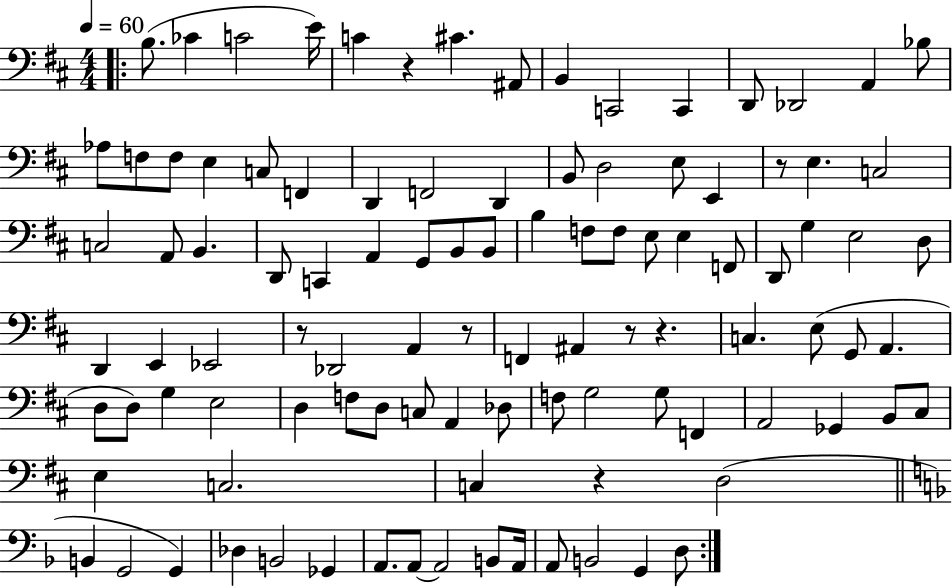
B3/e. Cb4/q C4/h E4/s C4/q R/q C#4/q. A#2/e B2/q C2/h C2/q D2/e Db2/h A2/q Bb3/e Ab3/e F3/e F3/e E3/q C3/e F2/q D2/q F2/h D2/q B2/e D3/h E3/e E2/q R/e E3/q. C3/h C3/h A2/e B2/q. D2/e C2/q A2/q G2/e B2/e B2/e B3/q F3/e F3/e E3/e E3/q F2/e D2/e G3/q E3/h D3/e D2/q E2/q Eb2/h R/e Db2/h A2/q R/e F2/q A#2/q R/e R/q. C3/q. E3/e G2/e A2/q. D3/e D3/e G3/q E3/h D3/q F3/e D3/e C3/e A2/q Db3/e F3/e G3/h G3/e F2/q A2/h Gb2/q B2/e C#3/e E3/q C3/h. C3/q R/q D3/h B2/q G2/h G2/q Db3/q B2/h Gb2/q A2/e. A2/e A2/h B2/e A2/s A2/e B2/h G2/q D3/e